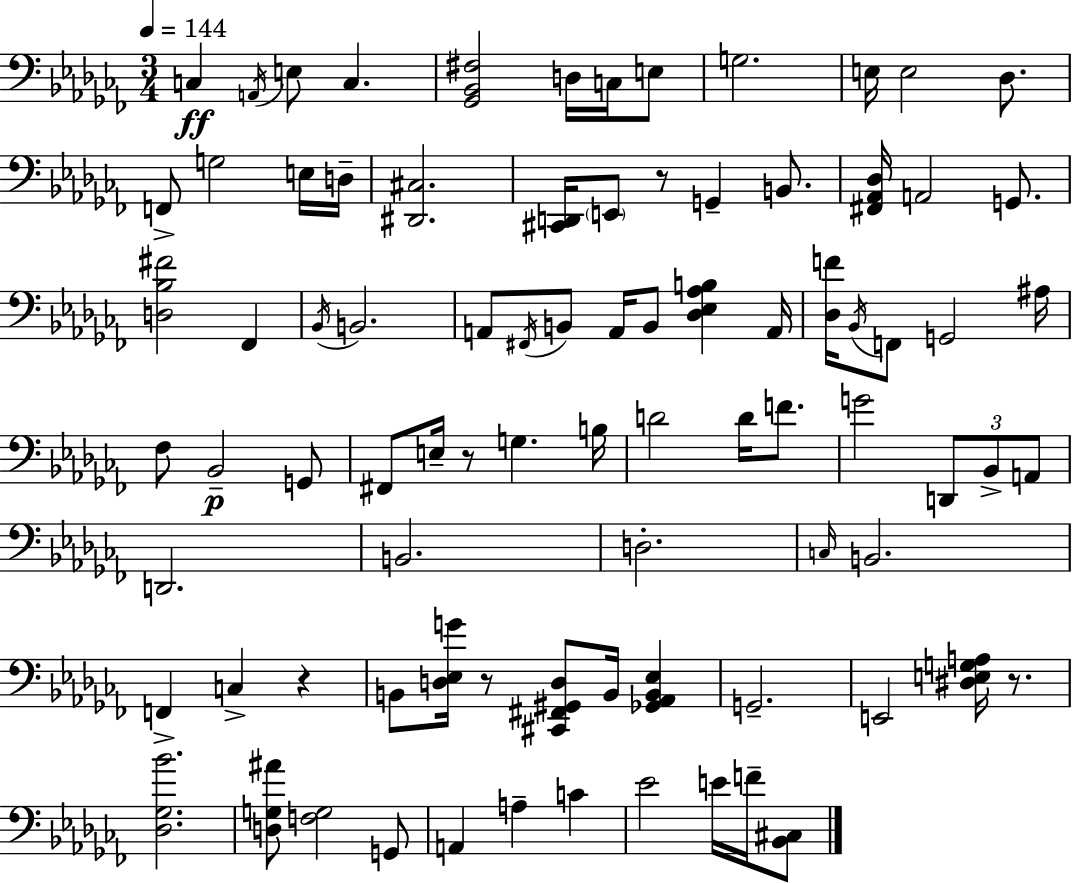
X:1
T:
M:3/4
L:1/8
Q:1/4=144
K:Abm clef=bass
!ff!=C,2 {/=A,,/2} =E, =C,3 | [G,,B,,^F,]4 =D,/2 =C,/2 =E, | =G,6 | =E,/2 =E,4 D,3/2 |
!accent!=F,, =G,4 =E,/2 !tenuto!=D,/2 | [^D,,^C,]6 | [^C,,=D,,]/2 =E,, z !tenuto!=G,,2 =B,,3/2 | [^F,,A,,D,]/2 =A,,4 =G,,3/2 |
[=D,B,^F]4 _F,,2 | {/B,,/2} =B,,6 | =A,, {/^F,,/2} =B,, =A,,/2 =B,, [D,E,_A,=B,]2 =A,,/2 | [D,=F]/2 {/B,,/2} =F,, =G,,4 ^A,/2 |
F, !p!!tenuto!B,,4 =G,, | ^F,, !tenuto!=E,/2 z =G,3 =B,/2 | =D4 =D/2 =F3/2 | =G4 (3=D,, !accent!B,, =A,, |
=D,,6 | =B,,6 | .=D,6 | {=C,/2} =B,,6 |
!accent!=F,,2 !accent!=C,2 z2 | =B,, [=D,E,=G]/2 z [^C,,^F,,^G,,=D,] =B,,/2 [_G,,A,,=B,,E,]2 | !tenuto!=G,,6 | =E,,4 [^D,=E,=G,=A,]/2 z3/2 |
[D,G,B]6 | [=D,=G,^A] [=F,=G,]4 =G,, | =A,,2 !tenuto!=A,2 =C2 | E4 =E/2 !tenuto!=F/2 [B,,^C,] |]